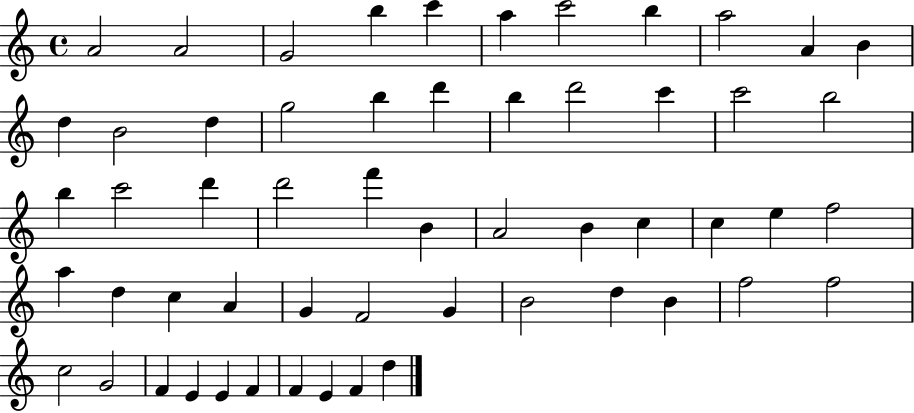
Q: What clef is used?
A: treble